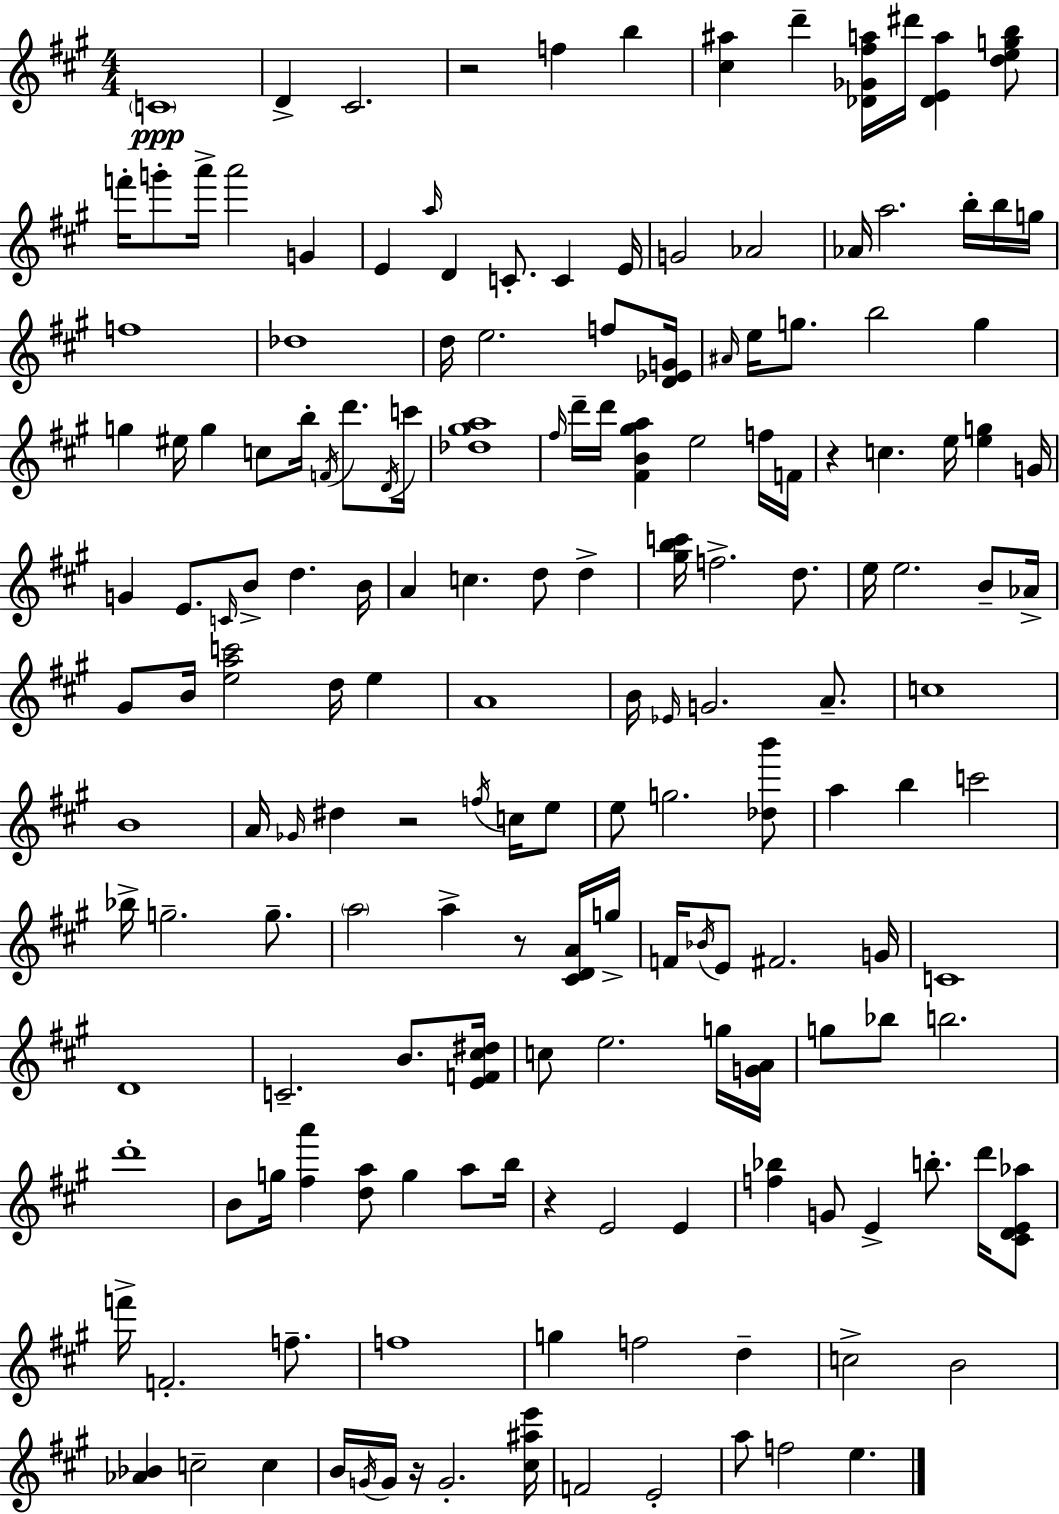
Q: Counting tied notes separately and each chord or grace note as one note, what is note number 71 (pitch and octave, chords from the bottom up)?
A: D5